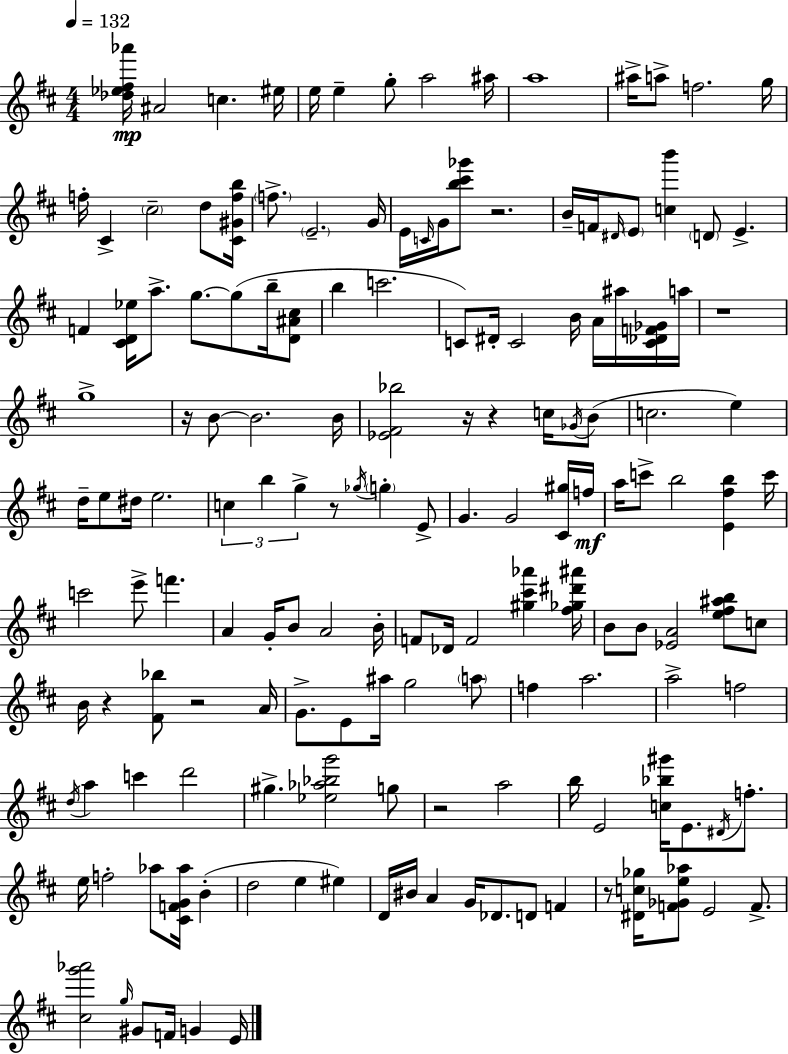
{
  \clef treble
  \numericTimeSignature
  \time 4/4
  \key d \major
  \tempo 4 = 132
  <des'' ees'' fis'' aes'''>16\mp ais'2 c''4. eis''16 | e''16 e''4-- g''8-. a''2 ais''16 | a''1 | ais''16-> a''8-> f''2. g''16 | \break f''16-. cis'4-> \parenthesize cis''2-- d''8 <cis' gis' f'' b''>16 | \parenthesize f''8.-> \parenthesize e'2.-- g'16 | e'16 \grace { c'16 } g'16 <b'' cis''' ges'''>8 r2. | b'16-- f'16 \grace { dis'16 } \parenthesize e'8 <c'' b'''>4 \parenthesize d'8 e'4.-> | \break f'4 <cis' d' ees''>16 a''8.-> g''8.~ g''8( b''16-- <d' ais' cis''>8 | b''4 c'''2. | c'8) dis'16-. c'2 b'16 a'16 ais''16 <c' des' f' ges'>16 a''16 | r1 | \break g''1-> | r16 b'8~ b'2. b'16 | <ees' fis' bes''>2 r16 r4 c''16 \acciaccatura { ges'16 }( b'8 | c''2. e''4) | \break d''16-- e''8 dis''16 e''2. | \tuplet 3/2 { c''4 b''4 g''4-> } r8 \acciaccatura { ges''16 } \parenthesize g''4-. e'8-> | g'4. g'2 <cis' gis''>16 f''16\mf | a''16 c'''8-> b''2 <e' fis'' b''>4 c'''16 | \break c'''2 e'''8-> f'''4. | a'4 g'16-. b'8 a'2 b'16-. | f'8 des'16 f'2 <gis'' cis''' aes'''>4 <fis'' ges'' dis''' ais'''>16 | b'8 b'8 <ees' a'>2 <e'' fis'' ais'' b''>8 c''8 | \break b'16 r4 <fis' bes''>8 r2 a'16 | g'8.-> e'8 ais''16 g''2 \parenthesize a''8 | f''4 a''2. | a''2-> f''2 | \break \acciaccatura { d''16 } a''4 c'''4 d'''2 | gis''4.-> <ees'' aes'' bes'' g'''>2 g''8 | r2 a''2 | b''16 e'2 <c'' bes'' gis'''>16 e'8. \acciaccatura { dis'16 } f''8.-. | \break e''16 f''2-. aes''8 <cis' f' g' aes''>16 b'4-.( | d''2 e''4 eis''4) | d'16 bis'16 a'4 g'16 des'8. d'8 f'4 | r8 <dis' c'' ges''>16 <f' ges' e'' aes''>8 e'2 f'8.-> | \break <cis'' g''' aes'''>2 \grace { g''16 } gis'8 f'16 g'4 e'16 | \bar "|."
}